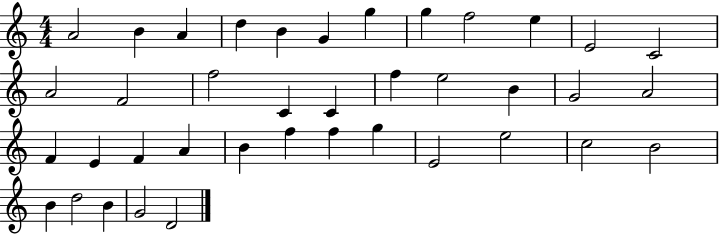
A4/h B4/q A4/q D5/q B4/q G4/q G5/q G5/q F5/h E5/q E4/h C4/h A4/h F4/h F5/h C4/q C4/q F5/q E5/h B4/q G4/h A4/h F4/q E4/q F4/q A4/q B4/q F5/q F5/q G5/q E4/h E5/h C5/h B4/h B4/q D5/h B4/q G4/h D4/h